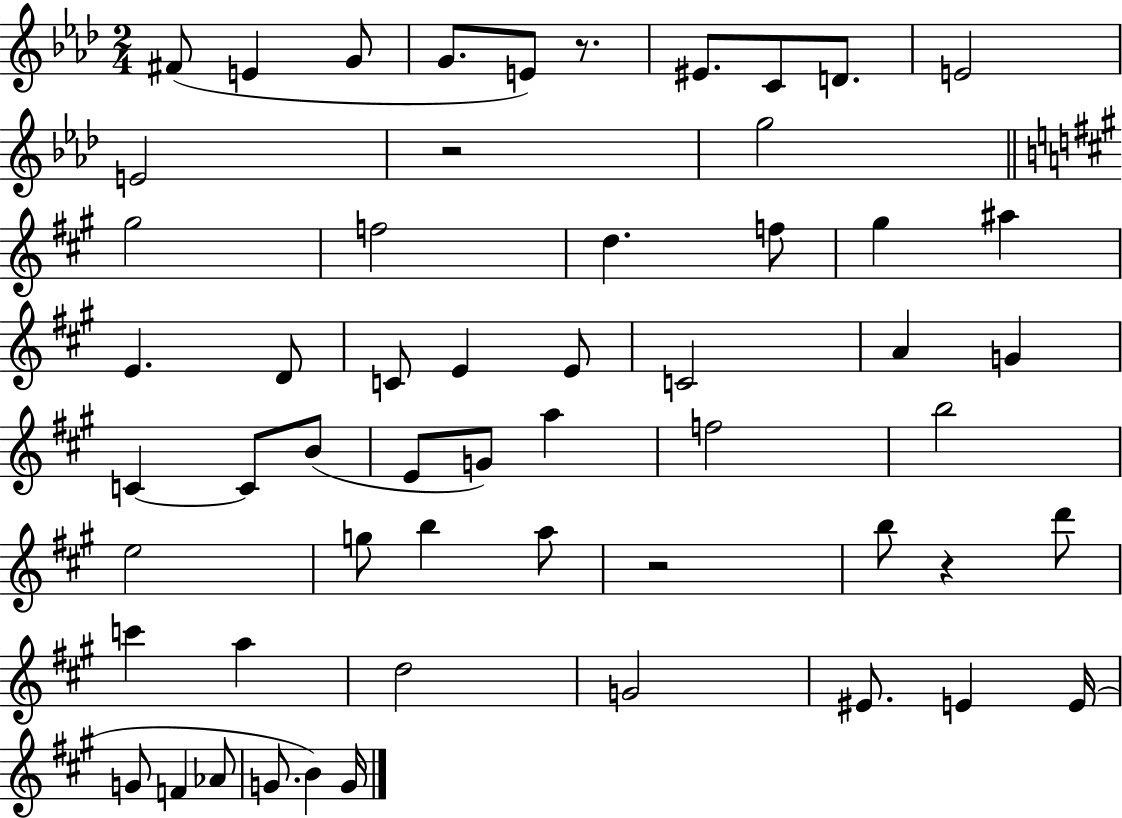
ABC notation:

X:1
T:
M:2/4
L:1/8
K:Ab
(^F =E2 G | G3/2 =E) z3/2 | ^E3/2 C =D3/2 | =E4 |
=E4 | z4 | g4 ||
K:A
g4 | =f4 | d3 =f | g2 ^a2 |
E3 D | =C E2 E | =C4 | A2 =G2 |
=C2- =C (B | E =G) a2 | =f4 | b4 |
e4 | =g b2 a | z4 | b z2 d' |
=c'2 a2 | d4 | =G4 | ^E3/2 =E2 (=E/2 |
=G =F2 _A | =G3/2 B2) =G/2 |]